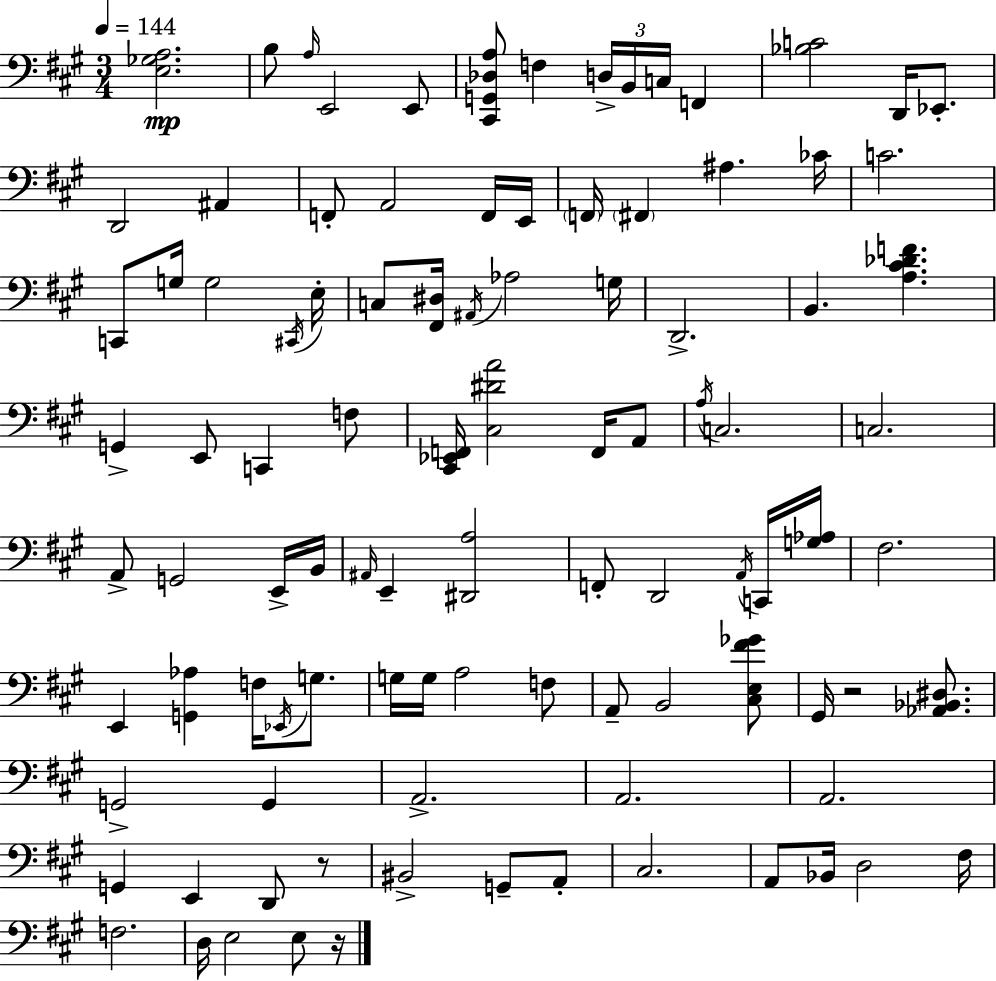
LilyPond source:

{
  \clef bass
  \numericTimeSignature
  \time 3/4
  \key a \major
  \tempo 4 = 144
  <e ges a>2.\mp | b8 \grace { a16 } e,2 e,8 | <cis, g, des a>8 f4 \tuplet 3/2 { d16-> b,16 c16 } f,4 | <bes c'>2 d,16 ees,8.-. | \break d,2 ais,4 | f,8-. a,2 f,16 e,16 | \parenthesize f,16 \parenthesize fis,4 ais4. ces'16 | c'2. | \break c,8 g16 g2 \acciaccatura { cis,16 } e16-. | c8 <fis, dis>16 \acciaccatura { ais,16 } aes2 g16 | d,2.-> | b,4. <a cis' des' f'>4. | \break g,4-> e,8 c,4 f8 | <cis, ees, f,>16 <cis dis' a'>2 f,16 a,8 | \acciaccatura { a16 } c2. | c2. | \break a,8-> g,2 e,16-> b,16 | \grace { ais,16 } e,4-- <dis, a>2 | f,8-. d,2 \acciaccatura { a,16 } c,16 <g aes>16 | fis2. | \break e,4 <g, aes>4 f16 \acciaccatura { ees,16 } g8. | g16 g16 a2 f8 | a,8-- b,2 <cis e fis' ges'>8 | gis,16 r2 <aes, bes, dis>8. | \break g,2-> g,4 | a,2.-> | a,2. | a,2. | \break g,4 e,4 d,8 r8 | bis,2-> g,8-- a,8-. | cis2. | a,8 bes,16 d2 fis16 | \break f2. | d16 e2 e8 r16 | \bar "|."
}